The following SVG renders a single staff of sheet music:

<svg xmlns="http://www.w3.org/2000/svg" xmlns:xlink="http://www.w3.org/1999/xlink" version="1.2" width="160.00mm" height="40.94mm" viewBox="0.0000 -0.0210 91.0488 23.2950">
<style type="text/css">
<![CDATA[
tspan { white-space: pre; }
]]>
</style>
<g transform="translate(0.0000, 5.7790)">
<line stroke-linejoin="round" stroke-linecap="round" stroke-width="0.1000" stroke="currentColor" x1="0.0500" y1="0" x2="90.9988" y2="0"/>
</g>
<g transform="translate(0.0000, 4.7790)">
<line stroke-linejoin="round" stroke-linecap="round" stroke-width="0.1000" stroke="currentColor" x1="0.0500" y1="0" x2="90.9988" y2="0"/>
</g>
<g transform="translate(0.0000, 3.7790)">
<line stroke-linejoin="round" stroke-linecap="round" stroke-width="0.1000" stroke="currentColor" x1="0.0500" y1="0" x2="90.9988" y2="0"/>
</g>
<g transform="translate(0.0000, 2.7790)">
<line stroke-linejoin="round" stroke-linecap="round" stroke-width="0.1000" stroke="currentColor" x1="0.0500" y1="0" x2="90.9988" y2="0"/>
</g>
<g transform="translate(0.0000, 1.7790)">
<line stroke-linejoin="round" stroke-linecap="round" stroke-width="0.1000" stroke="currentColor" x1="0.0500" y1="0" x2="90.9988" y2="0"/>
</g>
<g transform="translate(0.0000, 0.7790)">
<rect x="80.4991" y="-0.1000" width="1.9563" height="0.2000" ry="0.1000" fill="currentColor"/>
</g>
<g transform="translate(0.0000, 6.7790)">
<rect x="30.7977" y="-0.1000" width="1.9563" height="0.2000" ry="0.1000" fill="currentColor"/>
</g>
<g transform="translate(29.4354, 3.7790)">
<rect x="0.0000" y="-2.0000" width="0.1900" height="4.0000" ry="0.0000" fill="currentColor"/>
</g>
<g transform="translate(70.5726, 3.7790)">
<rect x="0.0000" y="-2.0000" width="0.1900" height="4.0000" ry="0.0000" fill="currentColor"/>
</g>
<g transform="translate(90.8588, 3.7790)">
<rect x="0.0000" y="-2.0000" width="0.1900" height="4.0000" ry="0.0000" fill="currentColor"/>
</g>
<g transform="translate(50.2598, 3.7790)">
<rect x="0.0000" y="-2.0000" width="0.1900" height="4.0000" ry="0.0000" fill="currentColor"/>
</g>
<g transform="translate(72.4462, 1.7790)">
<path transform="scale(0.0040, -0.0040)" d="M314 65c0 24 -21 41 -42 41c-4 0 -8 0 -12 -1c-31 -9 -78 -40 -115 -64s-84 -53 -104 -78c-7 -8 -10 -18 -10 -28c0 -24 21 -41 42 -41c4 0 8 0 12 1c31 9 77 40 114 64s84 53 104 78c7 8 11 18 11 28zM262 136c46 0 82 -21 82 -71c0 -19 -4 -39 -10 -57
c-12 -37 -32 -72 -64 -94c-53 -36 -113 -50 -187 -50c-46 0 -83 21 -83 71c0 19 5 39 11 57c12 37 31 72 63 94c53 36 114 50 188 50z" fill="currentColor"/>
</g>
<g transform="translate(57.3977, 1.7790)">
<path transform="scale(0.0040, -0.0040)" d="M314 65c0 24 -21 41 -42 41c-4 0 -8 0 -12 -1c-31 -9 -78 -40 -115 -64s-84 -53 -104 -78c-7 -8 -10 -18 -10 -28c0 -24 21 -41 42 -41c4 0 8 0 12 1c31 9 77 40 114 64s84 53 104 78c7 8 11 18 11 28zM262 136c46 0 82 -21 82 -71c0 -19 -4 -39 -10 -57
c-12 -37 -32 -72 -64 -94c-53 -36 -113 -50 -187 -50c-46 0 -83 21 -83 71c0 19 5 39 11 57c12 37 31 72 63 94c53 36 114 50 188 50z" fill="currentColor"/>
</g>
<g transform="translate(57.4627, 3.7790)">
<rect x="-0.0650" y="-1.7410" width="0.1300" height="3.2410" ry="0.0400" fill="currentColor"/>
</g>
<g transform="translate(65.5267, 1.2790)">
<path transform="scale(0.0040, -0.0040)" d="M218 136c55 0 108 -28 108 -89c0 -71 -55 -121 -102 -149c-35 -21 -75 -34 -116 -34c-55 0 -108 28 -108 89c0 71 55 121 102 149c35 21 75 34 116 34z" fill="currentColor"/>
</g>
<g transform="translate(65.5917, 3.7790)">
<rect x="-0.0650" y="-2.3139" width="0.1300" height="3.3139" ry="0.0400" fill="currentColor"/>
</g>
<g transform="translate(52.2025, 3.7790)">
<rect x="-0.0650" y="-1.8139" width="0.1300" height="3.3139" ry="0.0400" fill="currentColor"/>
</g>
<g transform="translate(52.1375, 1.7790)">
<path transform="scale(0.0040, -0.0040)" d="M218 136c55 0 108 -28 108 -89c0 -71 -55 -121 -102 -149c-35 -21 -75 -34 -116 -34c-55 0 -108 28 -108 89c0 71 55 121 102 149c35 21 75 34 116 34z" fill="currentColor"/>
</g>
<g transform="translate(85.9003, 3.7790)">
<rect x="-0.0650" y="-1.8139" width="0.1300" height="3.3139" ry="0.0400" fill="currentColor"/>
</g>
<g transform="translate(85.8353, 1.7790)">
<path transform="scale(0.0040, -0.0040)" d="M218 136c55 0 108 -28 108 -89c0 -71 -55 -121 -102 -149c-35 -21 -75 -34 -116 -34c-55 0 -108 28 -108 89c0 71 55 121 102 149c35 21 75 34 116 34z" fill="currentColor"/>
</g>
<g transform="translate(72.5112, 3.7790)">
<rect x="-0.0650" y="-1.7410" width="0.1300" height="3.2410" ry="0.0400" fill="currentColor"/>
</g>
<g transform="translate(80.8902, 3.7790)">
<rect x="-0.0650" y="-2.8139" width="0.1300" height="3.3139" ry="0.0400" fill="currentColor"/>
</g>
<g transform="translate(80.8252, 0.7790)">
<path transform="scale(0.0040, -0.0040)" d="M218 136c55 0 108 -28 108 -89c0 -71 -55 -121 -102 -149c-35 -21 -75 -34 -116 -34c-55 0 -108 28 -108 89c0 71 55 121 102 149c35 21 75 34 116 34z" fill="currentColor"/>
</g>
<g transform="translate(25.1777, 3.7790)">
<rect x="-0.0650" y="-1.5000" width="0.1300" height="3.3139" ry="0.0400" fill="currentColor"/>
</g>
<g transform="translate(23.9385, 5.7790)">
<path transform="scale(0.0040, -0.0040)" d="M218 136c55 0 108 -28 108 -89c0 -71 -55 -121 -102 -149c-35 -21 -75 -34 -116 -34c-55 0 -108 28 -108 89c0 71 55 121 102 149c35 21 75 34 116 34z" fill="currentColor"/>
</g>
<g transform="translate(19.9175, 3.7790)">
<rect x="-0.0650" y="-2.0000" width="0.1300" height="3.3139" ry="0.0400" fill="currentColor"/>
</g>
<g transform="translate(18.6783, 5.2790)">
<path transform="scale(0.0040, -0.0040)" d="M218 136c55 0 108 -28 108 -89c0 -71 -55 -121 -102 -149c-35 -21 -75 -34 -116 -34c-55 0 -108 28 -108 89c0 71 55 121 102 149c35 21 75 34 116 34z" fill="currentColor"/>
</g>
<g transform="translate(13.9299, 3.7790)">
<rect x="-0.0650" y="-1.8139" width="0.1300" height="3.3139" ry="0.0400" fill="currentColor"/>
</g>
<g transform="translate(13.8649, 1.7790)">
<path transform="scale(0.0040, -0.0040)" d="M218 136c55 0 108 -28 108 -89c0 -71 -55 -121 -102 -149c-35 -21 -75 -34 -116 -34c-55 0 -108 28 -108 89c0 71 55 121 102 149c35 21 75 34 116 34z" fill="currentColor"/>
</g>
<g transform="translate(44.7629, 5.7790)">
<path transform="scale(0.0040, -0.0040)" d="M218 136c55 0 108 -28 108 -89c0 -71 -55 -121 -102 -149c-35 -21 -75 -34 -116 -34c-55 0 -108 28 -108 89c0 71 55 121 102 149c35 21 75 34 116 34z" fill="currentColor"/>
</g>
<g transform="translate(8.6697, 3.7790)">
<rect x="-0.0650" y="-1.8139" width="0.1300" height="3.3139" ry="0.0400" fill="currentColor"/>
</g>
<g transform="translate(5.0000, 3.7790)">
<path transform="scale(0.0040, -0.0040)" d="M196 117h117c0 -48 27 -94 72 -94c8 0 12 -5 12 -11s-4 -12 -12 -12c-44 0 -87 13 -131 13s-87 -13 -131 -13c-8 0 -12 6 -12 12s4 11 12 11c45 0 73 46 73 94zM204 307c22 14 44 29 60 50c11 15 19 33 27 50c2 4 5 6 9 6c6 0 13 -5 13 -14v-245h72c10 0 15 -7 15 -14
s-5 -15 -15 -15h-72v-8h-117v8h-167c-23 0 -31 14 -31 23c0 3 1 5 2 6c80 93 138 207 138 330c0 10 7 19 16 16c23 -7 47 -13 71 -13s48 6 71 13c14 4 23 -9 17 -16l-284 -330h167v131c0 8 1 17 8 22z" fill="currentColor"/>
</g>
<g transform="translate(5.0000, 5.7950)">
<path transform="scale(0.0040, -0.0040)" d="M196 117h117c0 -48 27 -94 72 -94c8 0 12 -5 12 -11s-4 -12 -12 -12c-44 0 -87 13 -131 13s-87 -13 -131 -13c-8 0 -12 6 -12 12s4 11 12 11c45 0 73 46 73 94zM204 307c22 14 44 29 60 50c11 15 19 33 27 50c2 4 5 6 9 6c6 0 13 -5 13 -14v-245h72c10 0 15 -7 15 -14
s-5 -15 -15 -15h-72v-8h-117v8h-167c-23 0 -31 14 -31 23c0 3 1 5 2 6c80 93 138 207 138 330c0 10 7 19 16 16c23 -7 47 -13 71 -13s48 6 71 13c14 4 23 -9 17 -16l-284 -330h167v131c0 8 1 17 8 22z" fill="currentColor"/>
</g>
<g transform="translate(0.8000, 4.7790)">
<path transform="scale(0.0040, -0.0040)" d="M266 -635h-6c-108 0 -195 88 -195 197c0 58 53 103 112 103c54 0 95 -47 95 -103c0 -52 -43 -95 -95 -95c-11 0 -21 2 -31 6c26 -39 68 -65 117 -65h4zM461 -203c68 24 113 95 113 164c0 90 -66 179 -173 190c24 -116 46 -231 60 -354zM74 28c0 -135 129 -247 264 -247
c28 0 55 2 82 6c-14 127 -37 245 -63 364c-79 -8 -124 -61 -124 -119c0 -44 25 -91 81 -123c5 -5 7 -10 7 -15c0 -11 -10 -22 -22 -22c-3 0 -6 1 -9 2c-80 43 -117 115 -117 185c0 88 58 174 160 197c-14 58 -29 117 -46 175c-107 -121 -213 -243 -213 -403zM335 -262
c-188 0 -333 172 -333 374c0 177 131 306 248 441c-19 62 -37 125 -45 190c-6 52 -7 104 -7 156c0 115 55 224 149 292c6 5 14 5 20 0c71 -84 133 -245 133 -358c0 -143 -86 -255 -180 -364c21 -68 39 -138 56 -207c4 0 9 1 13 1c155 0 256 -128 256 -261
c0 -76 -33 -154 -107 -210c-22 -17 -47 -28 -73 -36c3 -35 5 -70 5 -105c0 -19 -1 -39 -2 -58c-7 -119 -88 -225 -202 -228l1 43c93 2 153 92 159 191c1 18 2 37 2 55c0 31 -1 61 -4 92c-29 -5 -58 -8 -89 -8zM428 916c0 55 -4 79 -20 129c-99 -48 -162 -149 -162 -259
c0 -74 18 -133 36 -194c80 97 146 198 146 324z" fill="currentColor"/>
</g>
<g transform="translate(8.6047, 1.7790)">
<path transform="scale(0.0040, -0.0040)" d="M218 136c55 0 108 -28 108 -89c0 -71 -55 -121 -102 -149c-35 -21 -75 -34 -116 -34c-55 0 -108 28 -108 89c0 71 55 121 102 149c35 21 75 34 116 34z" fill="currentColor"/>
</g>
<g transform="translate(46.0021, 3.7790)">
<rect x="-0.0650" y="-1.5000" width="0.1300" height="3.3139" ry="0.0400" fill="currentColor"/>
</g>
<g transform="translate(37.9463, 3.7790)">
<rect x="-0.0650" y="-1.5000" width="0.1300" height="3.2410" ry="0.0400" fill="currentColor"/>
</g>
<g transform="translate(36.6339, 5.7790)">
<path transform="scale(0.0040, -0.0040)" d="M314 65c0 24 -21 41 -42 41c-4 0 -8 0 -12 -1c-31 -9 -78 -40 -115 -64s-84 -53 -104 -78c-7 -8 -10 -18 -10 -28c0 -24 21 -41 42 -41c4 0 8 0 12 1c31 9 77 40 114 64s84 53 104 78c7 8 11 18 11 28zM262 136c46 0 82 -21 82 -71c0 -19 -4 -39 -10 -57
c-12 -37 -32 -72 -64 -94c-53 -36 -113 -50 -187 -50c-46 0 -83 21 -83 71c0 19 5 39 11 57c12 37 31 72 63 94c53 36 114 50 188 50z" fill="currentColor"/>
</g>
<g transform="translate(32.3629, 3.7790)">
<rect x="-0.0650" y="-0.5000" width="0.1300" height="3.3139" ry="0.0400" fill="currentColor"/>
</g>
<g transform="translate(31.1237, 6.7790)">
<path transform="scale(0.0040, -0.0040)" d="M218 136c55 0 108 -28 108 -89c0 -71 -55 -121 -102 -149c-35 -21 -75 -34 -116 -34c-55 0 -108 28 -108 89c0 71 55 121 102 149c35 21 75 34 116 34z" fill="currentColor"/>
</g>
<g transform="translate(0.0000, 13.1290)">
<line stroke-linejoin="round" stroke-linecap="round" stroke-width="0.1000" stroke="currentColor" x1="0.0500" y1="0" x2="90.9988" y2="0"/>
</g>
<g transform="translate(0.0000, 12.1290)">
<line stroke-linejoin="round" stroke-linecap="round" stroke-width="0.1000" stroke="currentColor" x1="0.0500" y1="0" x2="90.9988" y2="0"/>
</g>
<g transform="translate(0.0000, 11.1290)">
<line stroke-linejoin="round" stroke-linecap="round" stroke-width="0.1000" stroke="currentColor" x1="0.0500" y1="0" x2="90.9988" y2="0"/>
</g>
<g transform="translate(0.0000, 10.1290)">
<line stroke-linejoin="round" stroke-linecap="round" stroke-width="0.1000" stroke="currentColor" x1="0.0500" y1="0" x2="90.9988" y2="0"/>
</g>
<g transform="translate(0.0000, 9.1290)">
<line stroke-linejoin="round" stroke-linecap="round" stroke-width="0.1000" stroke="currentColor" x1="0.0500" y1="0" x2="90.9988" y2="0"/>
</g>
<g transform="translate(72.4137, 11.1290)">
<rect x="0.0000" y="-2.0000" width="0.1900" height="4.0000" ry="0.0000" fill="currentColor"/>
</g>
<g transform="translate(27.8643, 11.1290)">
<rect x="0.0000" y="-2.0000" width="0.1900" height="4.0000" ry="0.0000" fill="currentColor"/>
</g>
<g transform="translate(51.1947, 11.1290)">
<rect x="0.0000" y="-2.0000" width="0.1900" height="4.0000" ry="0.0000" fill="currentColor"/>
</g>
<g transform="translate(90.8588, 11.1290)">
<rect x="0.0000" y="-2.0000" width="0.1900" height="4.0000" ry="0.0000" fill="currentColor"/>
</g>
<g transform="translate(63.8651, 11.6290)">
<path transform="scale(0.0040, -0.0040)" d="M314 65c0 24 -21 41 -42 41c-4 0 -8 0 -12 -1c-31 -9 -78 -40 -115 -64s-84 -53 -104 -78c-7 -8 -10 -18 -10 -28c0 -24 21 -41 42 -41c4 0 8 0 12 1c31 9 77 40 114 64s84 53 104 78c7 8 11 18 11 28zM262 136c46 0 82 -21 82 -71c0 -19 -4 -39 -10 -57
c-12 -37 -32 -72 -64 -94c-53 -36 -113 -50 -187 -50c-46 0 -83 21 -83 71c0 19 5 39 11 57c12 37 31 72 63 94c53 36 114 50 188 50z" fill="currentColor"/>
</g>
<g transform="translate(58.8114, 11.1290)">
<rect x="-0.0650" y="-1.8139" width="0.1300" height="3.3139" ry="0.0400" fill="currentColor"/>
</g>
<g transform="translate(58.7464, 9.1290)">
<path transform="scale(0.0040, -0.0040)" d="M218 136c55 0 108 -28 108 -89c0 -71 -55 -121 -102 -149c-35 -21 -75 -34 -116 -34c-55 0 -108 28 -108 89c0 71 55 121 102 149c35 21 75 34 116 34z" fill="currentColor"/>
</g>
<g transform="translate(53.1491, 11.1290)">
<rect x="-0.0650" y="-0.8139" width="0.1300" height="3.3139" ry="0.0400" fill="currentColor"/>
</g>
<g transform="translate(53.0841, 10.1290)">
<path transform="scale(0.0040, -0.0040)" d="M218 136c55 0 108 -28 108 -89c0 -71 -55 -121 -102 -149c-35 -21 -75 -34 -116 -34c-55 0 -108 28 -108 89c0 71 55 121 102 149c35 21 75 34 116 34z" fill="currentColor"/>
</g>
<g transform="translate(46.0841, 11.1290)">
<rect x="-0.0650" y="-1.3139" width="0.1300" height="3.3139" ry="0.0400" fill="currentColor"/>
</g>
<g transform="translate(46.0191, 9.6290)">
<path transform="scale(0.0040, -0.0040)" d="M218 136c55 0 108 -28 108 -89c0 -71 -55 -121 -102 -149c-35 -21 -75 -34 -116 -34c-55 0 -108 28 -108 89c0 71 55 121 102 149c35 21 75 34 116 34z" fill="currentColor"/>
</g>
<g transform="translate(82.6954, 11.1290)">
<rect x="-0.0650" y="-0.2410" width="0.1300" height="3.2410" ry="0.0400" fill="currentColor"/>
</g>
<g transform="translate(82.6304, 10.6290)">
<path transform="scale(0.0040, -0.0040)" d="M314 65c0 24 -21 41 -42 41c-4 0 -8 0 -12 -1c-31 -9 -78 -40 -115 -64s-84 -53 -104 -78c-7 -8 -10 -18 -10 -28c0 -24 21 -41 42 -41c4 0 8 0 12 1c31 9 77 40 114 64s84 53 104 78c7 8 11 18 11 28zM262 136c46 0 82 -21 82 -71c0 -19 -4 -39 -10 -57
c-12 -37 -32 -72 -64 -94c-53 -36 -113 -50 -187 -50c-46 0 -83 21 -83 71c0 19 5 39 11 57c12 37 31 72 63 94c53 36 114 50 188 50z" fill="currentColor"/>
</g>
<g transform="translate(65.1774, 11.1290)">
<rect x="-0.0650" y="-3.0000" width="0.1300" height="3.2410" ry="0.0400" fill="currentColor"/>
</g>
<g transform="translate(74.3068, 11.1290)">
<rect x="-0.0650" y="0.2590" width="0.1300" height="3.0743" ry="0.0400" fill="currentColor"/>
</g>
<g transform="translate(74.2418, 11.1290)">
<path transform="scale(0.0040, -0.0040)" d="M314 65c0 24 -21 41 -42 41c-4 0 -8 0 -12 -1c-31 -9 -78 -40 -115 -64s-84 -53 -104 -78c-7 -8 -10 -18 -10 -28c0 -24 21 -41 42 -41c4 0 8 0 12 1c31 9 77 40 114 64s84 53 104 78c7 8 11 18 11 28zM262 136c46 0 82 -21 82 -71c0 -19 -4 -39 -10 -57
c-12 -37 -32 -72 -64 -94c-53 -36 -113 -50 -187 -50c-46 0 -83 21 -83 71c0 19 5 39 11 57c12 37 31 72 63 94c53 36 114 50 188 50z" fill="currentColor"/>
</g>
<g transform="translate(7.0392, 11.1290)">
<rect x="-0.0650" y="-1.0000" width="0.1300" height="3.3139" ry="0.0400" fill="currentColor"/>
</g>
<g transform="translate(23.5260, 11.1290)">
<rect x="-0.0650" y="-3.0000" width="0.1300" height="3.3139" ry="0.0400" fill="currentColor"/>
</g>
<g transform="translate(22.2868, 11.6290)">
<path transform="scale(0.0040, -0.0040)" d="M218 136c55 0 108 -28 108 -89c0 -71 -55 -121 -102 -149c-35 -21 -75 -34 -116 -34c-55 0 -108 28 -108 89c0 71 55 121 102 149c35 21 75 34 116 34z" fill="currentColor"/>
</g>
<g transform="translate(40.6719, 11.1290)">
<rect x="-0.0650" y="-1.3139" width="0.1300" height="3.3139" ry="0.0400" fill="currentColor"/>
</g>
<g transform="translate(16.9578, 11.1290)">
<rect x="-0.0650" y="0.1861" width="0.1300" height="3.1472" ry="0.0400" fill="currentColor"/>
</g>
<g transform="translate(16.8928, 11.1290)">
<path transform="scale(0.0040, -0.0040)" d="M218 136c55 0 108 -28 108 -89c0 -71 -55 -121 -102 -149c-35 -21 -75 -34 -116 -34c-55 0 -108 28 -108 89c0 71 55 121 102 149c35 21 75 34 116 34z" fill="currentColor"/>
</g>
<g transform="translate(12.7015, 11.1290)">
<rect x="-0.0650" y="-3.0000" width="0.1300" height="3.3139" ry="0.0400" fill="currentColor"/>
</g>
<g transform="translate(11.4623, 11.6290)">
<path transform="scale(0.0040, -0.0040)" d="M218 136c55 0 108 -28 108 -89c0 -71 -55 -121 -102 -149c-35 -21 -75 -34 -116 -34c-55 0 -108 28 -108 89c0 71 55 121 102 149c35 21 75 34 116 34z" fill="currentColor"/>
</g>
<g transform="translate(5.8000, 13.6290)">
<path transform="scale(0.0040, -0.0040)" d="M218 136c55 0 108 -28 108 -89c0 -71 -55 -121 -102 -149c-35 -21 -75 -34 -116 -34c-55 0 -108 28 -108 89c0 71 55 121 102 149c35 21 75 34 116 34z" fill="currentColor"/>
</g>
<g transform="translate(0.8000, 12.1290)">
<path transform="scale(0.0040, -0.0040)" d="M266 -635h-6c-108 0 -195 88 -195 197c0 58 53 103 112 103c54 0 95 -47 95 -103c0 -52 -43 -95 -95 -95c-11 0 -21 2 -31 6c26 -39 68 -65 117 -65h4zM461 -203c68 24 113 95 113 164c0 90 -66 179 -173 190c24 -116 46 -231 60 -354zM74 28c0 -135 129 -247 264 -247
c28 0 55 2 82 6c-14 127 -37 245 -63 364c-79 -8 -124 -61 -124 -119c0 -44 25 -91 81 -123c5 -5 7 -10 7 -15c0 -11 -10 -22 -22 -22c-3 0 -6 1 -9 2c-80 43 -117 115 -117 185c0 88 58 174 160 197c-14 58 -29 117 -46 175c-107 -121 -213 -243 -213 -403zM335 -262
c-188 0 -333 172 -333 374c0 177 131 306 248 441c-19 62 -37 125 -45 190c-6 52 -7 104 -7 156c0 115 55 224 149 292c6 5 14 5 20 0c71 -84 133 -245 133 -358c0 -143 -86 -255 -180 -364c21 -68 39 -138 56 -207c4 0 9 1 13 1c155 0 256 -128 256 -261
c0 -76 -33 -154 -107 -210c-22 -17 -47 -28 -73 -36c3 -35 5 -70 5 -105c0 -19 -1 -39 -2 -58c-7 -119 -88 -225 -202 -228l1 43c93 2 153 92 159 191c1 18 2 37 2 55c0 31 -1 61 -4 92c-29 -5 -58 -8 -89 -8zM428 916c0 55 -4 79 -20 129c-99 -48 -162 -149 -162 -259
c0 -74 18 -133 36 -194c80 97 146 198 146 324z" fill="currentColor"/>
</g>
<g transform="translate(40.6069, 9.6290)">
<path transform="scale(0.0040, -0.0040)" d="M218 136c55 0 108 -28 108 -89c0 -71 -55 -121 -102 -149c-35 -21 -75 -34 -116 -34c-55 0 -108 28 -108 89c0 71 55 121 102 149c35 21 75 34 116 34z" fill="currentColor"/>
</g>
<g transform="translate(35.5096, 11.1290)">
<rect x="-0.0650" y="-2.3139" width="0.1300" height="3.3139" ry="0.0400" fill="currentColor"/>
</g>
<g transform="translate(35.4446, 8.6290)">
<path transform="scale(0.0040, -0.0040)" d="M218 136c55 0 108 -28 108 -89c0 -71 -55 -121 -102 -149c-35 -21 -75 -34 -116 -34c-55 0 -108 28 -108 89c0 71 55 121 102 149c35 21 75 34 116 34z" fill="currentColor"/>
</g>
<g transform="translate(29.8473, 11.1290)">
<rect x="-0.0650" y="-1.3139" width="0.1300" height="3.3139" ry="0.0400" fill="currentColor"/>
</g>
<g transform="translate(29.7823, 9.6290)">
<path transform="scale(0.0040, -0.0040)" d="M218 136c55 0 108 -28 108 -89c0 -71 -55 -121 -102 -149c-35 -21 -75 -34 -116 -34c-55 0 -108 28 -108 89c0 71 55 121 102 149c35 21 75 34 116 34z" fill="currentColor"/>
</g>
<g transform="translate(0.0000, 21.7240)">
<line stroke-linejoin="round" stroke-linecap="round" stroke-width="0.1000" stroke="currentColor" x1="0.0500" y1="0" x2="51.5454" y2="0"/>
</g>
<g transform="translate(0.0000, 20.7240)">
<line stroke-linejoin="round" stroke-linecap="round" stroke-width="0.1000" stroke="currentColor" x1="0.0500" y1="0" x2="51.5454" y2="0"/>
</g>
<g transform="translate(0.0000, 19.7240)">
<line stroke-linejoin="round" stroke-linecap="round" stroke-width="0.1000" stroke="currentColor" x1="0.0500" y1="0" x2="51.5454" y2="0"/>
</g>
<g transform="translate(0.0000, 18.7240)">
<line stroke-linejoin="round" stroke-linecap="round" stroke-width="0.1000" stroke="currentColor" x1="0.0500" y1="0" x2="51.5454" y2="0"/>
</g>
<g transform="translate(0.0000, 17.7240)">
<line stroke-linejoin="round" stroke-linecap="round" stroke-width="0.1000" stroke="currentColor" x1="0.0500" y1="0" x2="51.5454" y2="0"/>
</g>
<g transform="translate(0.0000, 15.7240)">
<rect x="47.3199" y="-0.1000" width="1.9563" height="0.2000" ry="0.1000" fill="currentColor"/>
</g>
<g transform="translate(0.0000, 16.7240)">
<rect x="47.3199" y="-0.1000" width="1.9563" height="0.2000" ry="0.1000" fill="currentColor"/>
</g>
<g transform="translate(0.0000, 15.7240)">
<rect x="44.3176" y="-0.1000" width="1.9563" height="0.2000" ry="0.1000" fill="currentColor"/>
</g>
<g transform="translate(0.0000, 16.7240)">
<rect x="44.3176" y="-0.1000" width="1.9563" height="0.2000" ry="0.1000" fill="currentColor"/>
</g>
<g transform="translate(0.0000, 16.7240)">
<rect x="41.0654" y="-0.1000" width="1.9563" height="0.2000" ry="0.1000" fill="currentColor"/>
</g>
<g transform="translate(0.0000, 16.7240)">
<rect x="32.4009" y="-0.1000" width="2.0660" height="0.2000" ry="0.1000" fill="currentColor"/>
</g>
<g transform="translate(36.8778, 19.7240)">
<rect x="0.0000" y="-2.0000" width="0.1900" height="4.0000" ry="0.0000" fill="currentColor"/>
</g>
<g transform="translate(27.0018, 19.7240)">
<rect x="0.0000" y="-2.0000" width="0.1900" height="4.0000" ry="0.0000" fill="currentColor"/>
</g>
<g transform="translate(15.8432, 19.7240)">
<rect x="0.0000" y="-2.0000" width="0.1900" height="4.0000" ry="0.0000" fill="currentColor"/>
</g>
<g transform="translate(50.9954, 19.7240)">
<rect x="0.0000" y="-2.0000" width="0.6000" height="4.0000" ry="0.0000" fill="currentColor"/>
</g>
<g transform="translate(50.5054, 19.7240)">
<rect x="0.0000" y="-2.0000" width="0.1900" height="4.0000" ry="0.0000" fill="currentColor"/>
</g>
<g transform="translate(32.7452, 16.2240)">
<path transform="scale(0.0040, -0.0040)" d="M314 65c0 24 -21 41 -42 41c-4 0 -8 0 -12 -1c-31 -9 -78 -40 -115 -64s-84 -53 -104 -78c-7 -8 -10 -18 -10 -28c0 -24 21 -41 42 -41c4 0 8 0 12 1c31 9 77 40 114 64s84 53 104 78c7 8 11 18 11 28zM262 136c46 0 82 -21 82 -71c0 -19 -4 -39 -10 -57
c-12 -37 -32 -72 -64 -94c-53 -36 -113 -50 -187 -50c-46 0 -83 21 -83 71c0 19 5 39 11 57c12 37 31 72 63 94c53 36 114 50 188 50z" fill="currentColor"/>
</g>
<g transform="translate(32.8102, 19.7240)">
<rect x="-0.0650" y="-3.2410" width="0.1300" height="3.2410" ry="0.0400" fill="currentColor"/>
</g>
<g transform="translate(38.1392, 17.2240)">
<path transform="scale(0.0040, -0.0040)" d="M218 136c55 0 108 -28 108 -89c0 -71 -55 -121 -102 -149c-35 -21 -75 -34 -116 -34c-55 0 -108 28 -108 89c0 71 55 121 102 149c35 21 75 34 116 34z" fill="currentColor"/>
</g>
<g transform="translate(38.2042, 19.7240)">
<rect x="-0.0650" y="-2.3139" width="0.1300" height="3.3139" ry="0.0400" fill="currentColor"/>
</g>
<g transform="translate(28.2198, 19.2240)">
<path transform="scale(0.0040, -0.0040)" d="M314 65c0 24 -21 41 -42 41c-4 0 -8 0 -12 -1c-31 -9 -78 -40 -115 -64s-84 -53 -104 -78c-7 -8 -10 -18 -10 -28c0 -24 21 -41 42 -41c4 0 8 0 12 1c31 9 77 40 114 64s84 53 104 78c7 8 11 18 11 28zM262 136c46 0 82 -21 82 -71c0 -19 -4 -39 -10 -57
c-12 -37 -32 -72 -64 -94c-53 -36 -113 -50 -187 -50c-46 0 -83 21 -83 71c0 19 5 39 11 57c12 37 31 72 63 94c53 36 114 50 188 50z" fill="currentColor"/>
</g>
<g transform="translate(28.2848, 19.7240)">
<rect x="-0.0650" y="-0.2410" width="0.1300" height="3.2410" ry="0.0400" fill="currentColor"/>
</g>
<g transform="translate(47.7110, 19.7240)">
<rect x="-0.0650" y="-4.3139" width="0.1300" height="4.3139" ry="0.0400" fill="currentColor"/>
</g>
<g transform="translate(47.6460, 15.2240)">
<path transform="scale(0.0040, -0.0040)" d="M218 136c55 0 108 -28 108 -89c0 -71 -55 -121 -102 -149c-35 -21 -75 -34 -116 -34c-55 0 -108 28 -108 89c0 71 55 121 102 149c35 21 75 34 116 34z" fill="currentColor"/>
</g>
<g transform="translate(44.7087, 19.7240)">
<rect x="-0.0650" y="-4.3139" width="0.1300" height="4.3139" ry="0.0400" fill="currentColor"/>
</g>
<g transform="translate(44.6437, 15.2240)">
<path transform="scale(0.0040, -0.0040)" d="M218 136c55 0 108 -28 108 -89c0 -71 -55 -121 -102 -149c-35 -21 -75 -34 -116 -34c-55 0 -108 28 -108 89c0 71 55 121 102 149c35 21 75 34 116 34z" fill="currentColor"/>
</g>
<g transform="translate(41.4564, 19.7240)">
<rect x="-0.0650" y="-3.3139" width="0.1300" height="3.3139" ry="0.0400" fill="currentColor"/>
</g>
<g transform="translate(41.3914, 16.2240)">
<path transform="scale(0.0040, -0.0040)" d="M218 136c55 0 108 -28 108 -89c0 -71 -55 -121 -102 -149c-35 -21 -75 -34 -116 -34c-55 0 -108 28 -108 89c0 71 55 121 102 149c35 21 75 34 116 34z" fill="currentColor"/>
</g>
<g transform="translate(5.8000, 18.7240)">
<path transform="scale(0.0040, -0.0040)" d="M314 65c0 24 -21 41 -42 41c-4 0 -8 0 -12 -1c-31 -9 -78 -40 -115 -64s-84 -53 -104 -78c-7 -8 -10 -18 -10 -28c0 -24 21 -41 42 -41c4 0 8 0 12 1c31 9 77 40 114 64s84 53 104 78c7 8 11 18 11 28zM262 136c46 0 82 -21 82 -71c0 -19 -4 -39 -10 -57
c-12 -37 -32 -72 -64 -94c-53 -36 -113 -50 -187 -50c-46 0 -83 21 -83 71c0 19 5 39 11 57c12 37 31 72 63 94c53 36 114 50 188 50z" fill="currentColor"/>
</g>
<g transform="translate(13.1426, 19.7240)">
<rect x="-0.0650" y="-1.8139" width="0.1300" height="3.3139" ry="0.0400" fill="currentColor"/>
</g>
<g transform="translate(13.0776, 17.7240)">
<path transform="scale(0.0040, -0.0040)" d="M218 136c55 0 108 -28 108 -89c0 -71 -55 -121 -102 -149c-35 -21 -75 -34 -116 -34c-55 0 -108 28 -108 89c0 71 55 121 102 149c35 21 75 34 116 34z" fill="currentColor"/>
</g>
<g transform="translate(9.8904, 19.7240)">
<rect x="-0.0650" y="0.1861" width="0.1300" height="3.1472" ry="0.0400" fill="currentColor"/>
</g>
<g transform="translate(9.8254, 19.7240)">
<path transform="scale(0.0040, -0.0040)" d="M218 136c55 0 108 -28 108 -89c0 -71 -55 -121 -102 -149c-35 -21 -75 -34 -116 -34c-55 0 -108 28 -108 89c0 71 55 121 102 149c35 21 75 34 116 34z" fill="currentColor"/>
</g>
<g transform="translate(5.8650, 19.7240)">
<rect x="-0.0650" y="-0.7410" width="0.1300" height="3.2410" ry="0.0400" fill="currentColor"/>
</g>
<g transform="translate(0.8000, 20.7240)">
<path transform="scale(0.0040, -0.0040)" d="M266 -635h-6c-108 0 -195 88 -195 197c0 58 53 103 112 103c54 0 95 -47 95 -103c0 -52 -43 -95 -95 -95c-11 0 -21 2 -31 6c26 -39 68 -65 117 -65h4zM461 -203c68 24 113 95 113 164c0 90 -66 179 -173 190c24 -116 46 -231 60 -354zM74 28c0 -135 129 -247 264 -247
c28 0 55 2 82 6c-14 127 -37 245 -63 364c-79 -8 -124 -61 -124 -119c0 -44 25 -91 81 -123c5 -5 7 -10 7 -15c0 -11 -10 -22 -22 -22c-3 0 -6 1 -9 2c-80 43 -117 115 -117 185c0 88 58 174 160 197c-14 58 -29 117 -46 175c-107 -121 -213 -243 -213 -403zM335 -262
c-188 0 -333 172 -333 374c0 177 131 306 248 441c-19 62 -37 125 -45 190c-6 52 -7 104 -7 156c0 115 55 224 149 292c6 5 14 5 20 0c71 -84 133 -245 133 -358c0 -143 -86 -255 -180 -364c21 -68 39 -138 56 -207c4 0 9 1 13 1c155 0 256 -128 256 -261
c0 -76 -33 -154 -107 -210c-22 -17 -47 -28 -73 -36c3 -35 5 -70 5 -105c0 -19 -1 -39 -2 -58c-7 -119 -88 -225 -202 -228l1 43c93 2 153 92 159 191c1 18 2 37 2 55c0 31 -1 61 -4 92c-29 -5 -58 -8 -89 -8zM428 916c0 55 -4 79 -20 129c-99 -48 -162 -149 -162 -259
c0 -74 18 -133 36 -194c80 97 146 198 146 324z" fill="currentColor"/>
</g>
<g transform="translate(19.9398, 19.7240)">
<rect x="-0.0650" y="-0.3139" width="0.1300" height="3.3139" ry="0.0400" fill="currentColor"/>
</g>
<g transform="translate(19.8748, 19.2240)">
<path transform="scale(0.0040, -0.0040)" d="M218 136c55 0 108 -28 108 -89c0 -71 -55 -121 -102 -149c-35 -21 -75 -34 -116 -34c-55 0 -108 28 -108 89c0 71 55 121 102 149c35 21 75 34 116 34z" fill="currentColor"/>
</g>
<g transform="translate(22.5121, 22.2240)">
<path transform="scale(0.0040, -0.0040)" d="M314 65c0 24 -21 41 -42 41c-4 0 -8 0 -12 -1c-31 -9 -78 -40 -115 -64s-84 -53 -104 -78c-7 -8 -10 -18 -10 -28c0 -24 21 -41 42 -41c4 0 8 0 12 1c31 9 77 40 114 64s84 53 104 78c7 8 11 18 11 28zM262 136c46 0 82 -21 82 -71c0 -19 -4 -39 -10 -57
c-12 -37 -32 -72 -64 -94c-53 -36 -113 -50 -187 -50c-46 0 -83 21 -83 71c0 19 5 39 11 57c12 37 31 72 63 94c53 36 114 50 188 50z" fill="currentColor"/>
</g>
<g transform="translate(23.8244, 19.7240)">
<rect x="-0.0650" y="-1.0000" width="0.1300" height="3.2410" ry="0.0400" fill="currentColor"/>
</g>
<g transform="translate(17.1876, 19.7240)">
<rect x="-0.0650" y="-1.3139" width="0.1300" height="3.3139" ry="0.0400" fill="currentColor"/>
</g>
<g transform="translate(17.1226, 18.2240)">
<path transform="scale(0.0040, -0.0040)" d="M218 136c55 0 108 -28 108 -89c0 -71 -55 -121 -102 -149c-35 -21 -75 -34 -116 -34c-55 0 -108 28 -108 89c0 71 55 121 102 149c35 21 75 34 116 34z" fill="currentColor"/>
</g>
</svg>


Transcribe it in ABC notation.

X:1
T:
M:4/4
L:1/8
K:C
f2 f2 F2 E2 | C2 E4 E2 | f2 f4 g2 | f4 a2 f2 |
D2 A2 B2 A2 | e2 g2 e2 e2 | d2 f2 A4 | B4 c4 |
d4 B2 f2 | e2 c2 D4 | c4 b4 | g2 b2 d'2 d'2 |]